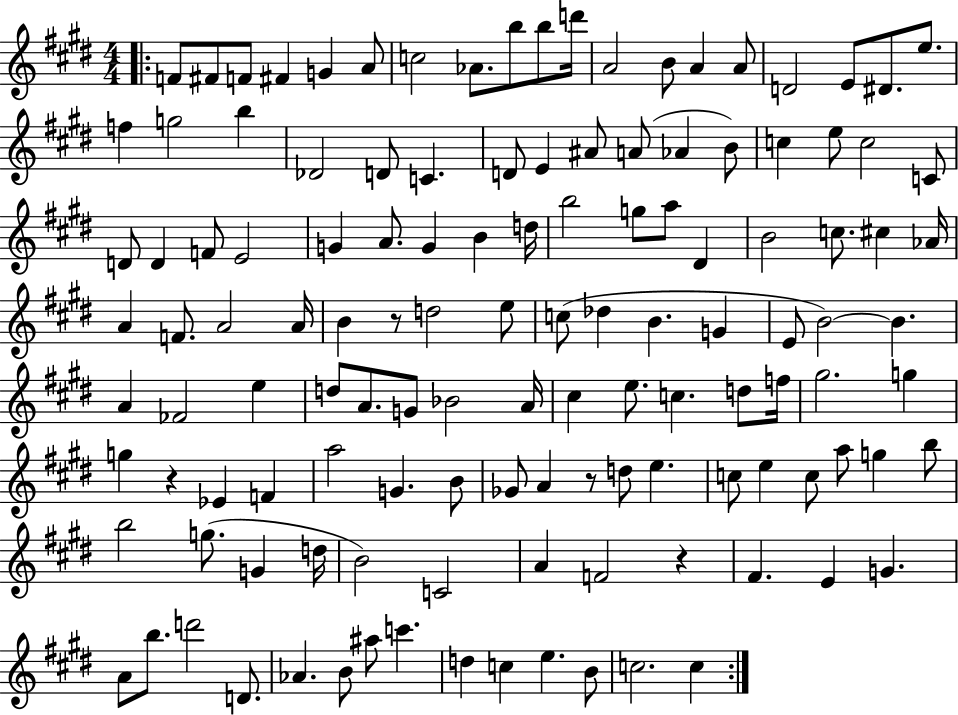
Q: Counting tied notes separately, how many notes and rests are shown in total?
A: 126